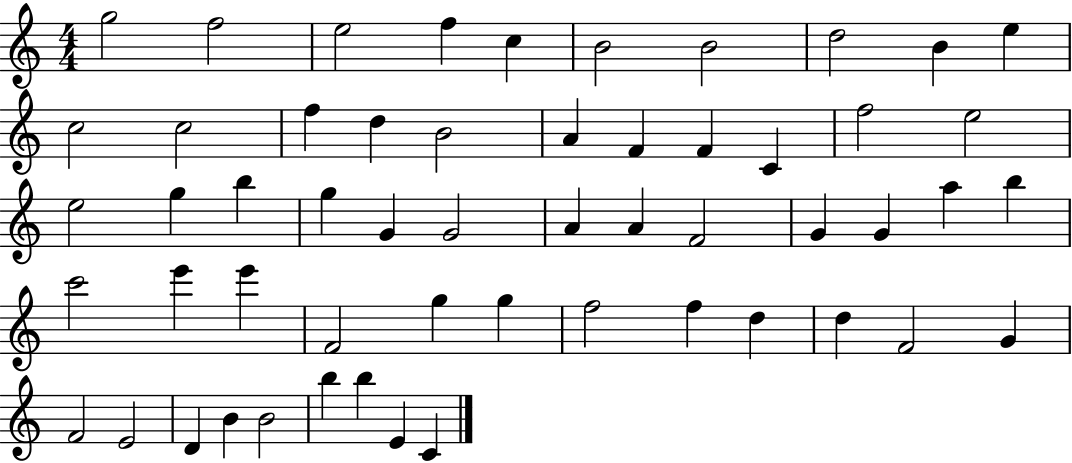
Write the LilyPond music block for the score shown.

{
  \clef treble
  \numericTimeSignature
  \time 4/4
  \key c \major
  g''2 f''2 | e''2 f''4 c''4 | b'2 b'2 | d''2 b'4 e''4 | \break c''2 c''2 | f''4 d''4 b'2 | a'4 f'4 f'4 c'4 | f''2 e''2 | \break e''2 g''4 b''4 | g''4 g'4 g'2 | a'4 a'4 f'2 | g'4 g'4 a''4 b''4 | \break c'''2 e'''4 e'''4 | f'2 g''4 g''4 | f''2 f''4 d''4 | d''4 f'2 g'4 | \break f'2 e'2 | d'4 b'4 b'2 | b''4 b''4 e'4 c'4 | \bar "|."
}